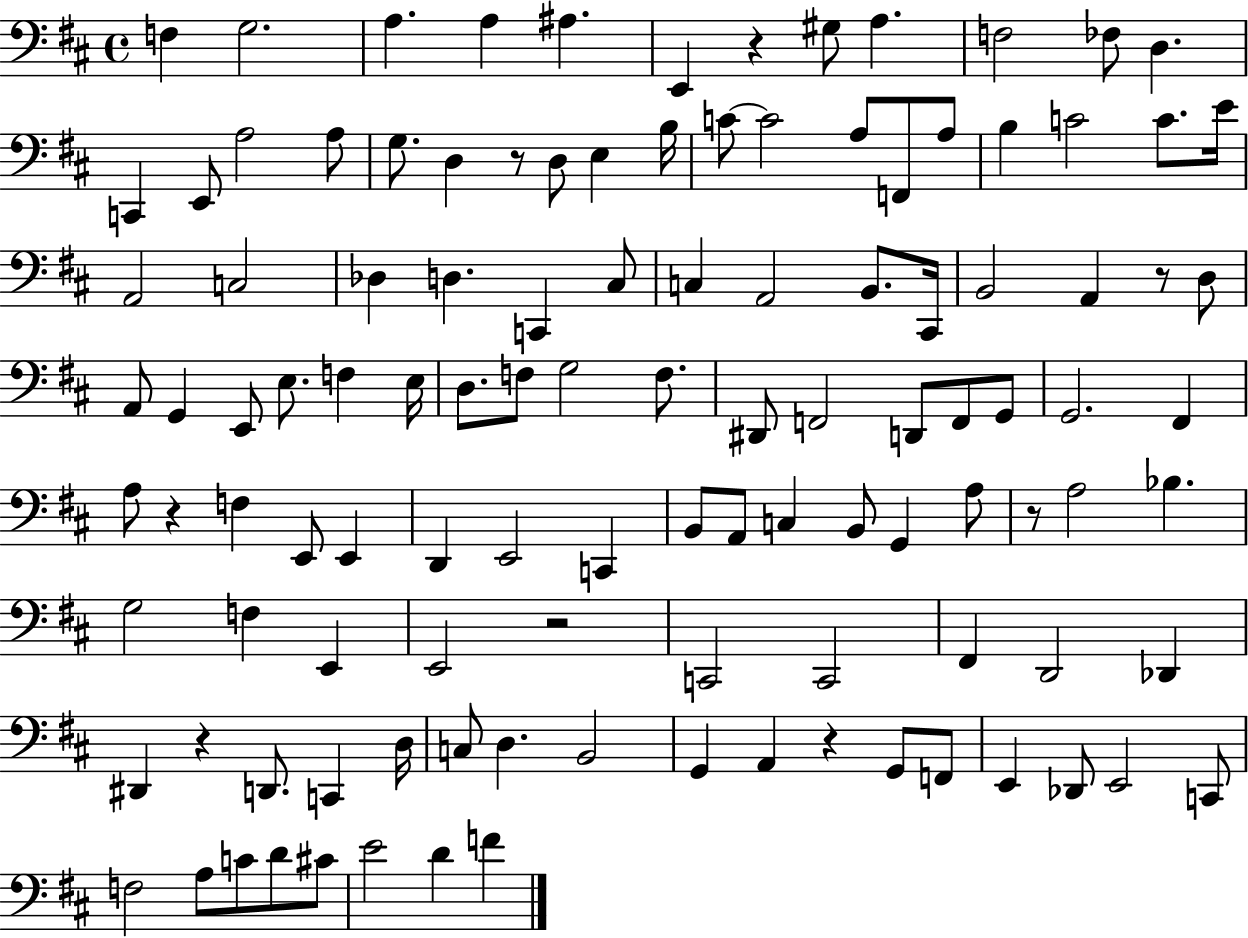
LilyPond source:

{
  \clef bass
  \time 4/4
  \defaultTimeSignature
  \key d \major
  f4 g2. | a4. a4 ais4. | e,4 r4 gis8 a4. | f2 fes8 d4. | \break c,4 e,8 a2 a8 | g8. d4 r8 d8 e4 b16 | c'8~ c'2 a8 f,8 a8 | b4 c'2 c'8. e'16 | \break a,2 c2 | des4 d4. c,4 cis8 | c4 a,2 b,8. cis,16 | b,2 a,4 r8 d8 | \break a,8 g,4 e,8 e8. f4 e16 | d8. f8 g2 f8. | dis,8 f,2 d,8 f,8 g,8 | g,2. fis,4 | \break a8 r4 f4 e,8 e,4 | d,4 e,2 c,4 | b,8 a,8 c4 b,8 g,4 a8 | r8 a2 bes4. | \break g2 f4 e,4 | e,2 r2 | c,2 c,2 | fis,4 d,2 des,4 | \break dis,4 r4 d,8. c,4 d16 | c8 d4. b,2 | g,4 a,4 r4 g,8 f,8 | e,4 des,8 e,2 c,8 | \break f2 a8 c'8 d'8 cis'8 | e'2 d'4 f'4 | \bar "|."
}